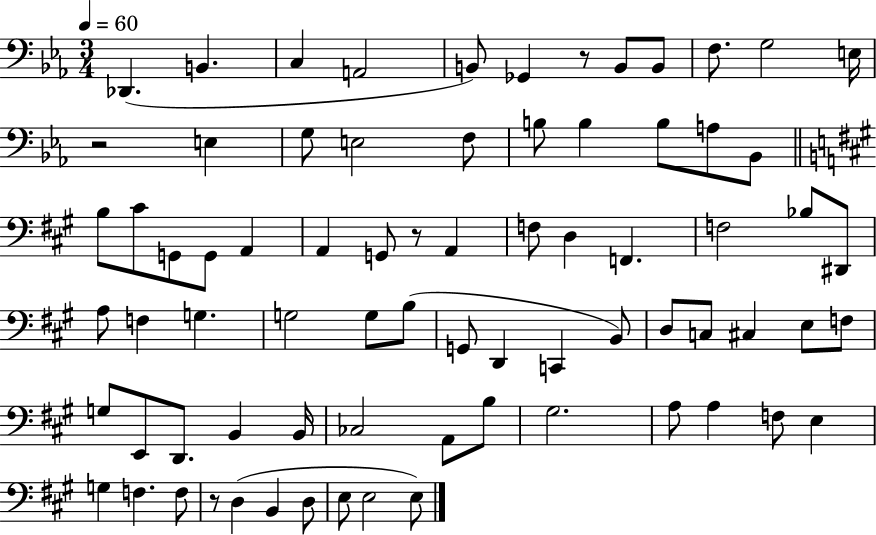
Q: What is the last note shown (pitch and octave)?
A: E3